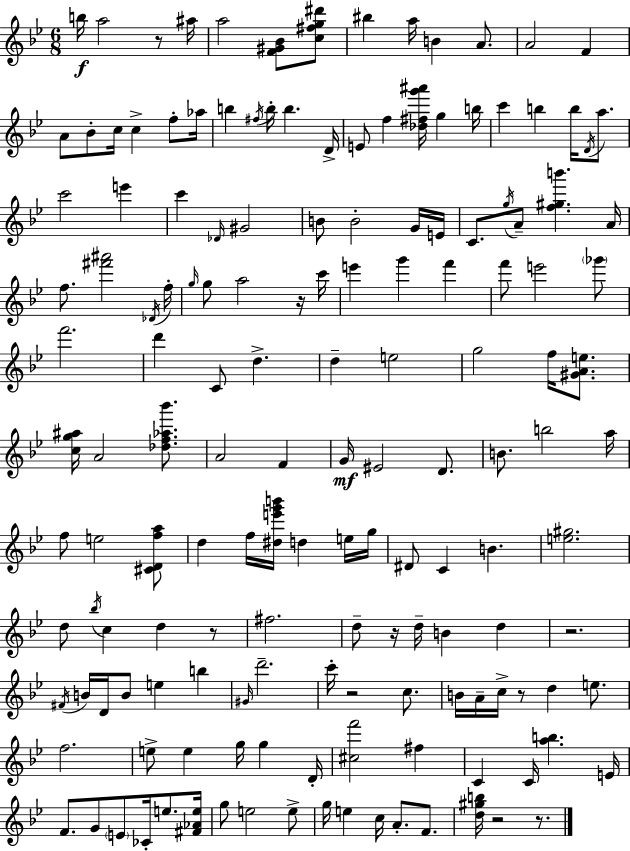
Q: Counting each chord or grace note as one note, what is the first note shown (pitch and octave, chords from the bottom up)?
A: B5